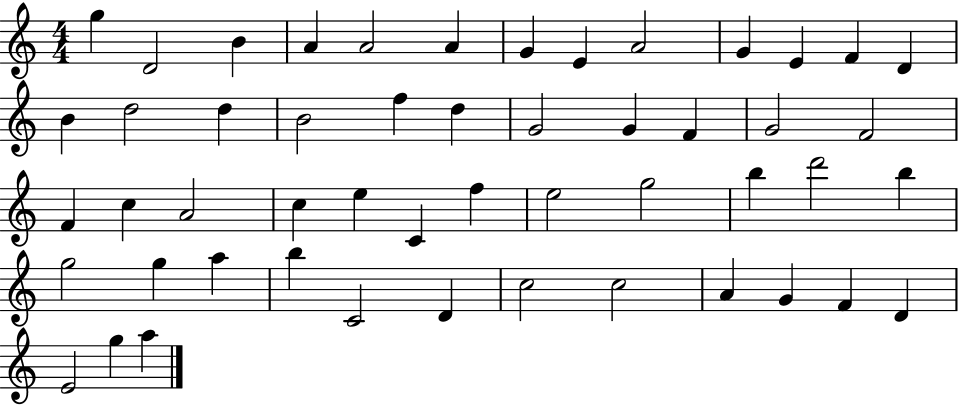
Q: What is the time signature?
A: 4/4